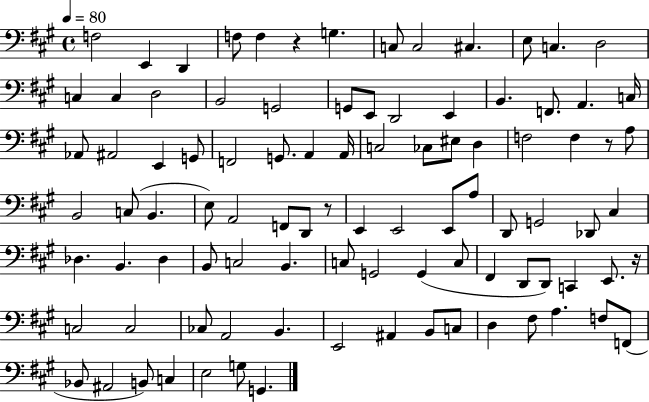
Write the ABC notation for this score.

X:1
T:
M:C
L:1/8
Q:1/4=80
K:A clef=bass
=F,4 E,,2 D,,2 | =F, =F,2 z2 =G,3 | =C, =C,4 ^C,3 | E, =C,3 D,4 |
=C,2 =C,2 D,4 | B,,4 =G,,4 | =G,, E,, D,,4 E,,2 | B,,3 =F,,3/2 A,,3 =C,/2 |
_A,, ^A,,4 E,,2 =G,, | =F,,4 =G,,3/2 A,,2 A,,/2 | =C,4 _C, ^E, D,2 | =F,4 =F,2 z A, |
B,,4 (=C, B,,3 | E,) A,,4 =F,, D,, z | E,,2 E,,4 E,, A, | D,, =G,,4 _D,, C,2 |
_D,3 B,,3 _D,2 | B,, =C,4 B,,3 | =C, =G,,4 (=G,,2 =C, | F,,2 D,, D,,) =C,,2 E,,3/2 z/2 |
=C,4 =C,4 | _C, A,,4 B,,3 | E,,4 ^A,,2 B,, =C, | D,2 F, A,3 =F, (=F,, |
_B,, ^A,,4 =B,,) =C,2 | E,4 =G, =G,,3 |]